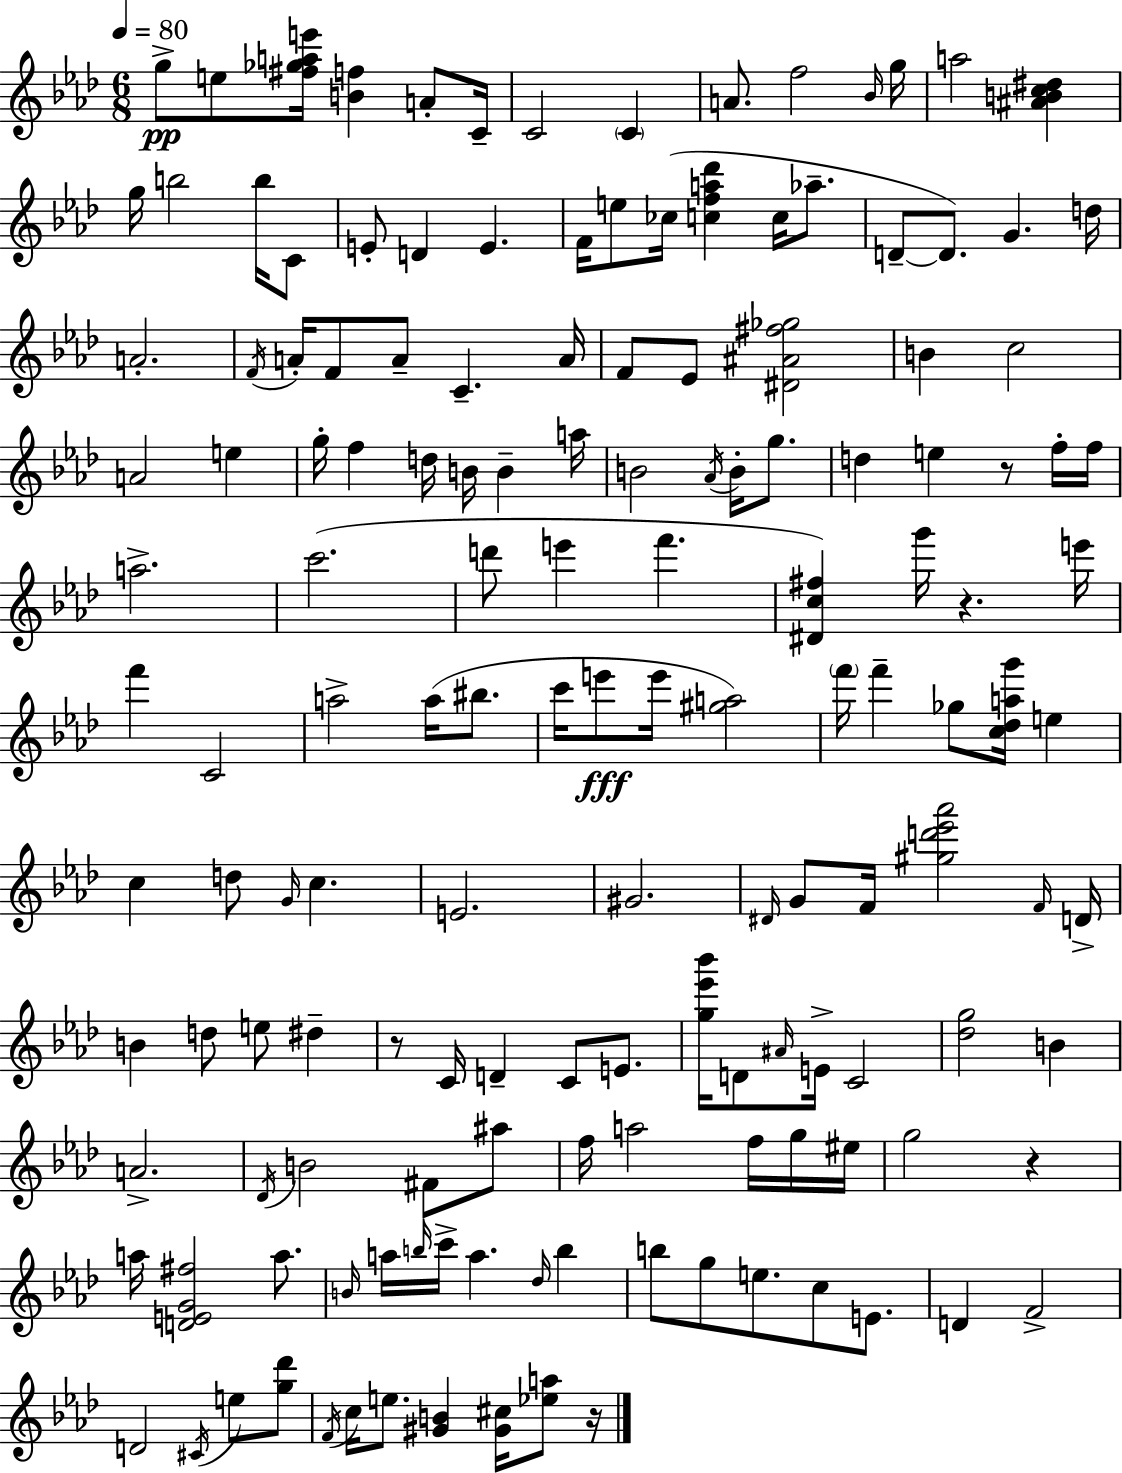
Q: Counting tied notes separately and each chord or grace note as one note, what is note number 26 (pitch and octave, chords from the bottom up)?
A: C5